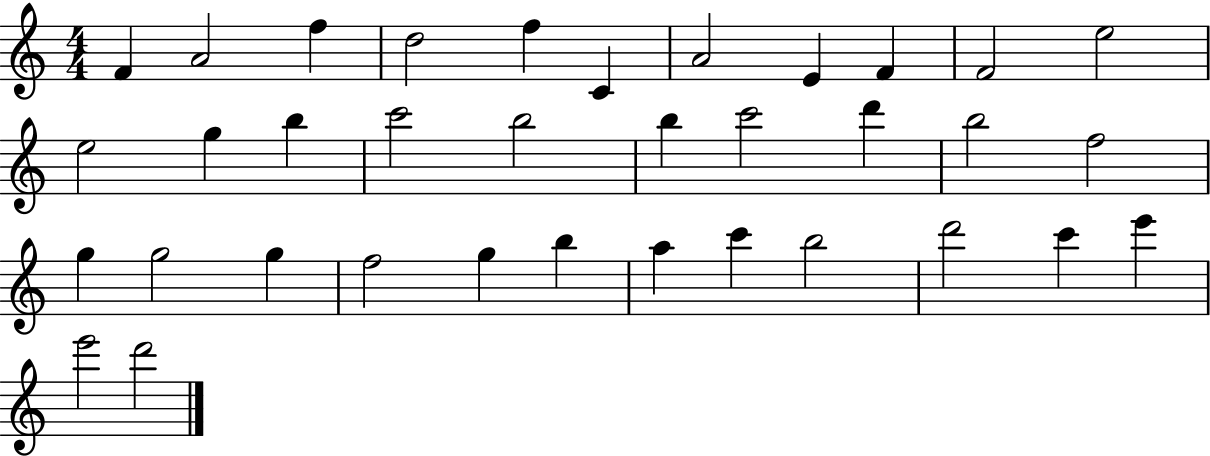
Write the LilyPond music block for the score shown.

{
  \clef treble
  \numericTimeSignature
  \time 4/4
  \key c \major
  f'4 a'2 f''4 | d''2 f''4 c'4 | a'2 e'4 f'4 | f'2 e''2 | \break e''2 g''4 b''4 | c'''2 b''2 | b''4 c'''2 d'''4 | b''2 f''2 | \break g''4 g''2 g''4 | f''2 g''4 b''4 | a''4 c'''4 b''2 | d'''2 c'''4 e'''4 | \break e'''2 d'''2 | \bar "|."
}